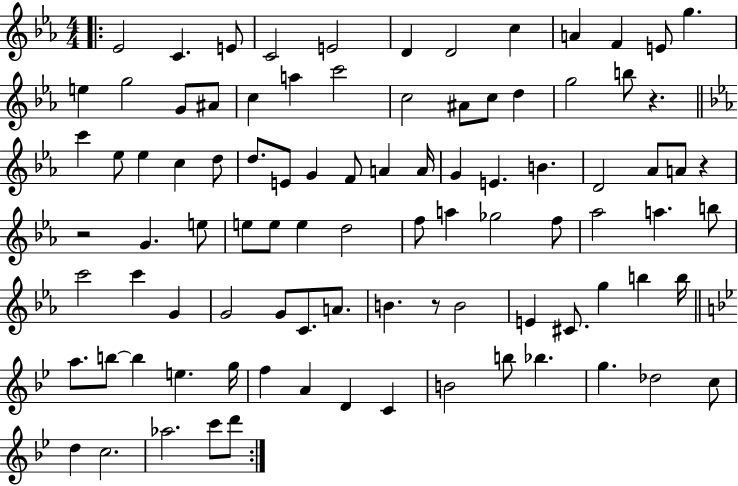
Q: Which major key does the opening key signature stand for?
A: Eb major